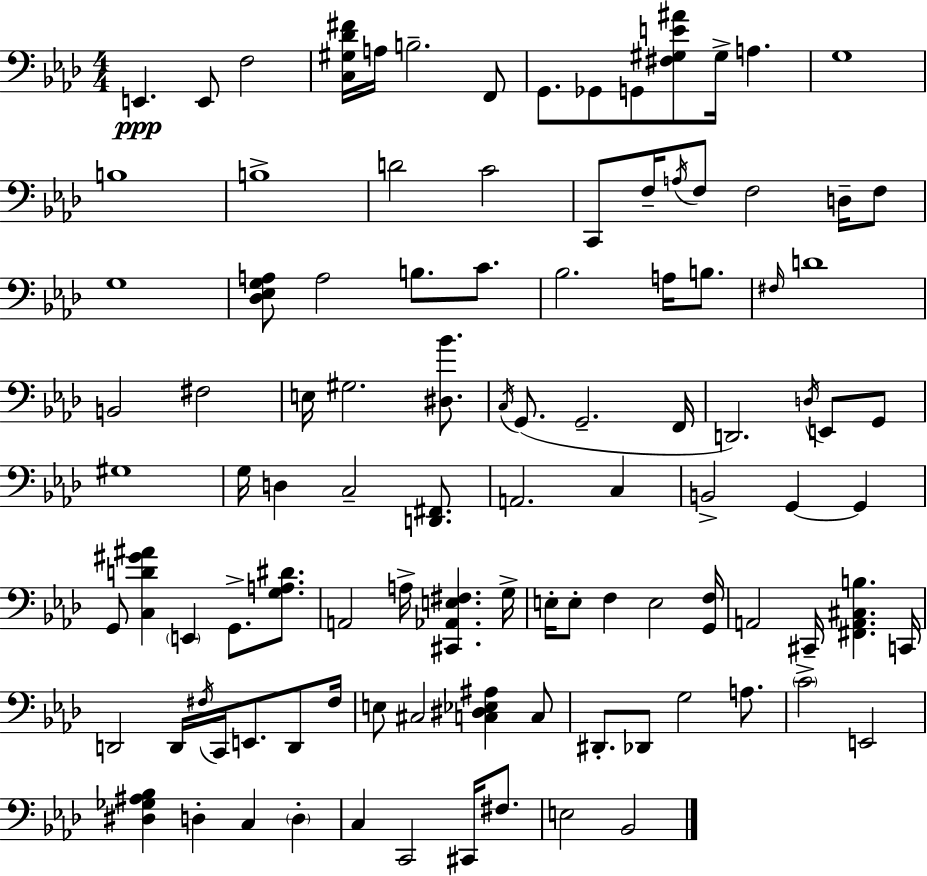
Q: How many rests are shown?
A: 0